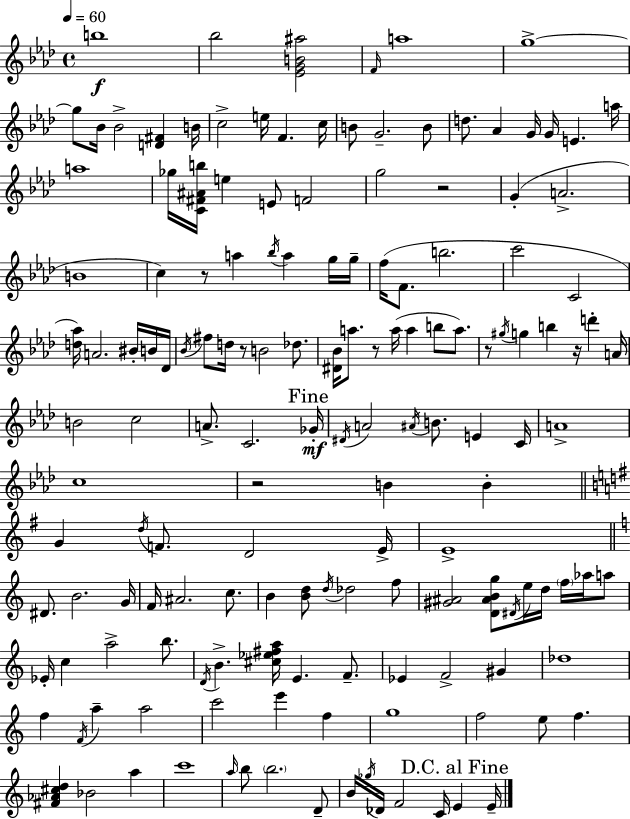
X:1
T:
M:C
L:1/8
Q:1/4=60
K:Ab
!f!=b8 | b4 [EG=B^a]4 | {F/2} =a8 | !accent!g8- |
g B/2 !accent!B4 [=D^F]2 =B/2 | !accent!c4 =e/2 F3 c/2 | =B !tenuto!G6 =B | =d3/2 A2 G/2 G/2 =E3 =a/2 |
=a8 | _g/2 [C^F^A=b]/2 =e2 =E =F4 | g4 z4 | (.G2 !accent!=A6 |
=B8 | c2) z =a2 {/b/2} =a2 g/2 !tenuto!g/2 | (f/2 F3/2 =b6 | c'4 C4 |
[=da]/2) =A6 .^B/2 =B/2 _D/2 | {/B/2} ^f =d/2 z =B4 _d3/2 | [^DB]/2 =a3/2 z (=a/2 =a2 =b =a3/2) | z {/^g/2} =g2 =b2 z/2 .=d'2 =A/2 |
=B4 c4 | !accent!=A3/2 C6 !mf!._G/2 "^Fine"| {/^D/2} =A4 {/^A/2} =B3/2 =E2 C/2 | !accent!=A8 |
c8 | z4 =B2 .=B2 ||
K:G
G2 {/d/2} =F3/2 D4 !accent!E/2 | !accent!E8 ||
K:C
^D3/2 B6 G/2 | F/2 ^A6 c3/2 | B2 [Bd] {/d/2} _d4 f | [^G^A]4 [D^AB=g] {/^D/2} e/2 =d/2 f/2 _a/2 =a |
._E/2 c2 !accent!a4 b3/2 | {/D/2} !accent!B3 [^c_e^fa]/2 =E3 !tenuto!=F3/2 | _E2 !accent!F4 ^G2 | _d8 |
f2 {/F/2} !tenuto!a2 a4 | c'4 e'2 f2 | g8 | f4 e f3 |
[^F_A^cd]2 _B4 =a2 | c'8 | {a/2} b b6 !tenuto!D | B/2 {/_g/2} _D/2 F4 C/2 E2 !tenuto!E/2 "^D.C. al Fine"|]